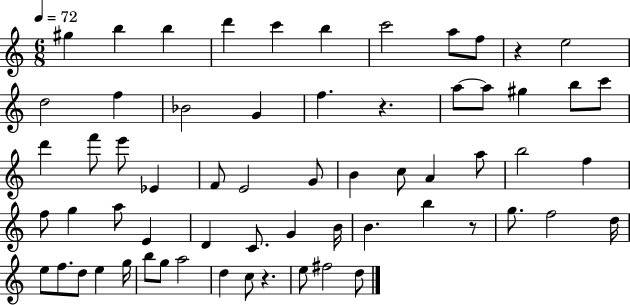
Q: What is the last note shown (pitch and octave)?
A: D5